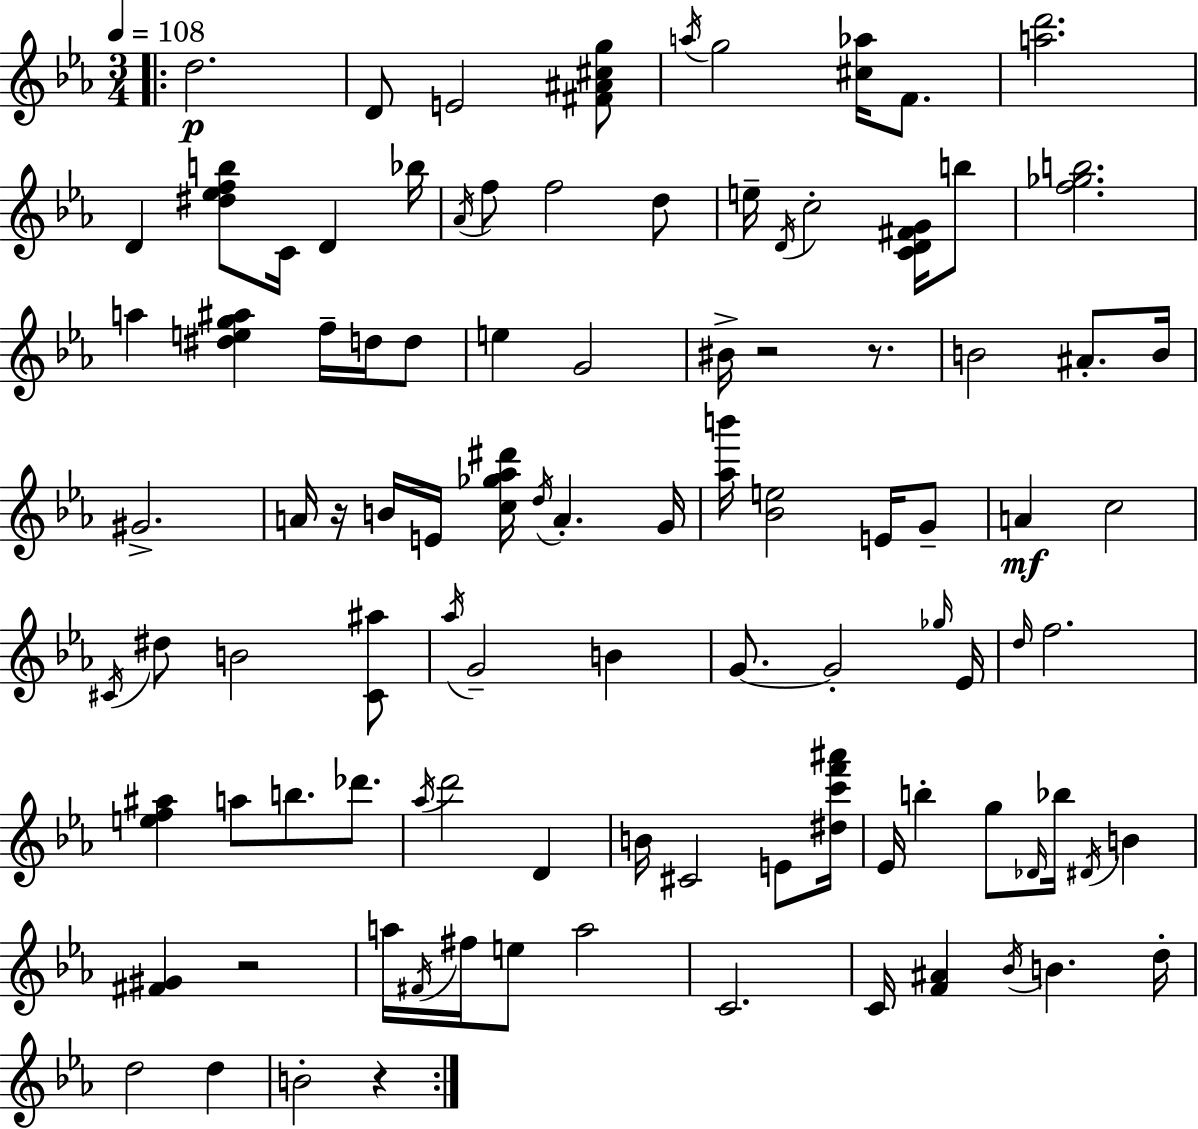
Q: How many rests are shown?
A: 5